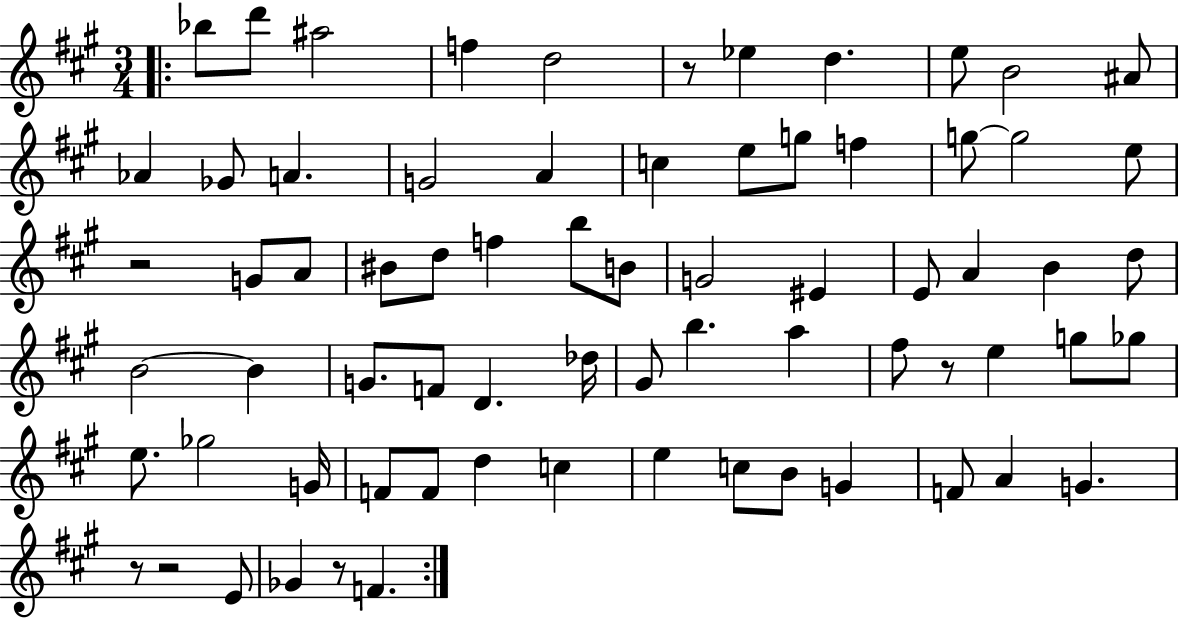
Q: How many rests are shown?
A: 6